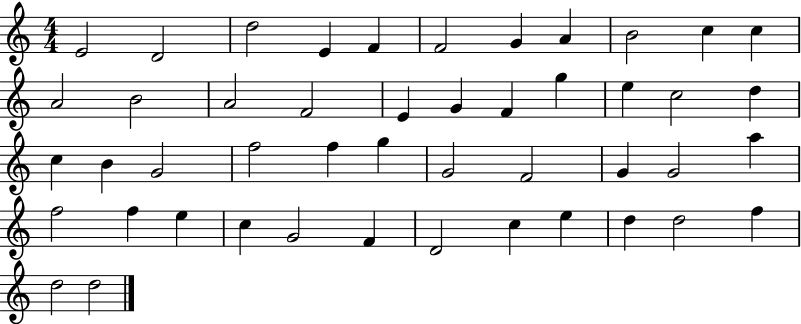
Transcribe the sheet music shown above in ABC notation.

X:1
T:
M:4/4
L:1/8
K:C
E4 D4 | d4 E2 F2 | F4 G2 A2 | B4 c2 c2 |
A4 B4 | A4 F4 | E2 G2 F2 g2 | e2 c4 d2 |
c2 B2 G4 | f4 f2 g2 | G4 F4 | G2 G4 a2 |
f4 f2 e2 | c2 G4 F2 | D4 c2 e2 | d2 d4 f2 |
d4 d4 |]